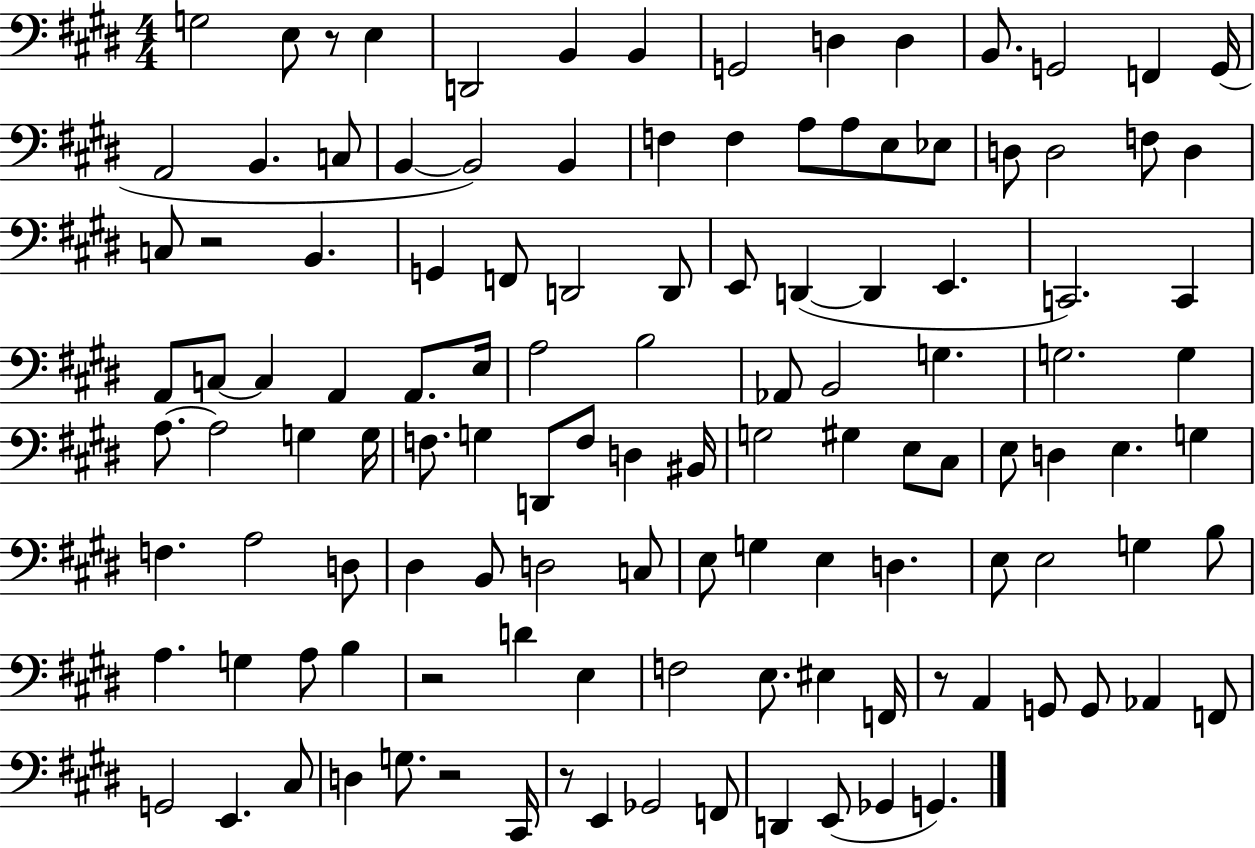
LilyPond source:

{
  \clef bass
  \numericTimeSignature
  \time 4/4
  \key e \major
  g2 e8 r8 e4 | d,2 b,4 b,4 | g,2 d4 d4 | b,8. g,2 f,4 g,16( | \break a,2 b,4. c8 | b,4~ b,2) b,4 | f4 f4 a8 a8 e8 ees8 | d8 d2 f8 d4 | \break c8 r2 b,4. | g,4 f,8 d,2 d,8 | e,8 d,4~( d,4 e,4. | c,2.) c,4 | \break a,8 c8~ c4 a,4 a,8. e16 | a2 b2 | aes,8 b,2 g4. | g2. g4 | \break a8.~ a2 g4 g16 | f8. g4 d,8 f8 d4 bis,16 | g2 gis4 e8 cis8 | e8 d4 e4. g4 | \break f4. a2 d8 | dis4 b,8 d2 c8 | e8 g4 e4 d4. | e8 e2 g4 b8 | \break a4. g4 a8 b4 | r2 d'4 e4 | f2 e8. eis4 f,16 | r8 a,4 g,8 g,8 aes,4 f,8 | \break g,2 e,4. cis8 | d4 g8. r2 cis,16 | r8 e,4 ges,2 f,8 | d,4 e,8( ges,4 g,4.) | \break \bar "|."
}